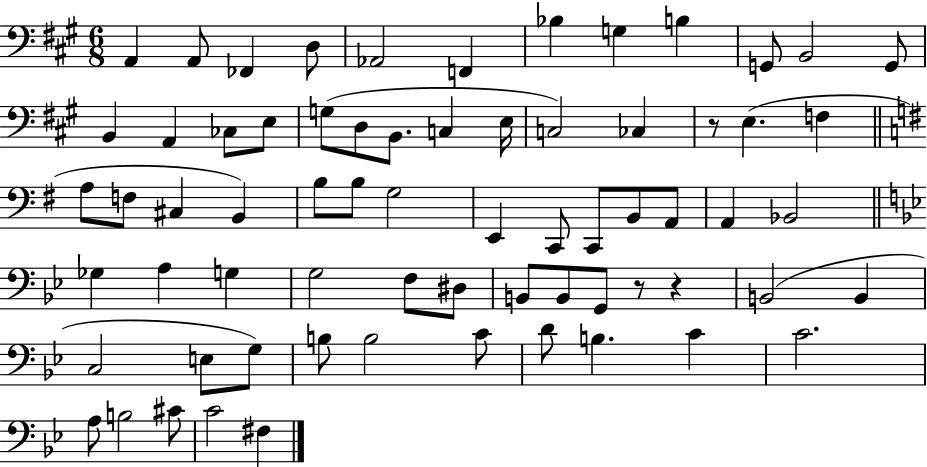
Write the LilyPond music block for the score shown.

{
  \clef bass
  \numericTimeSignature
  \time 6/8
  \key a \major
  a,4 a,8 fes,4 d8 | aes,2 f,4 | bes4 g4 b4 | g,8 b,2 g,8 | \break b,4 a,4 ces8 e8 | g8( d8 b,8. c4 e16 | c2) ces4 | r8 e4.( f4 | \break \bar "||" \break \key g \major a8 f8 cis4 b,4) | b8 b8 g2 | e,4 c,8 c,8 b,8 a,8 | a,4 bes,2 | \break \bar "||" \break \key bes \major ges4 a4 g4 | g2 f8 dis8 | b,8 b,8 g,8 r8 r4 | b,2( b,4 | \break c2 e8 g8) | b8 b2 c'8 | d'8 b4. c'4 | c'2. | \break a8 b2 cis'8 | c'2 fis4 | \bar "|."
}